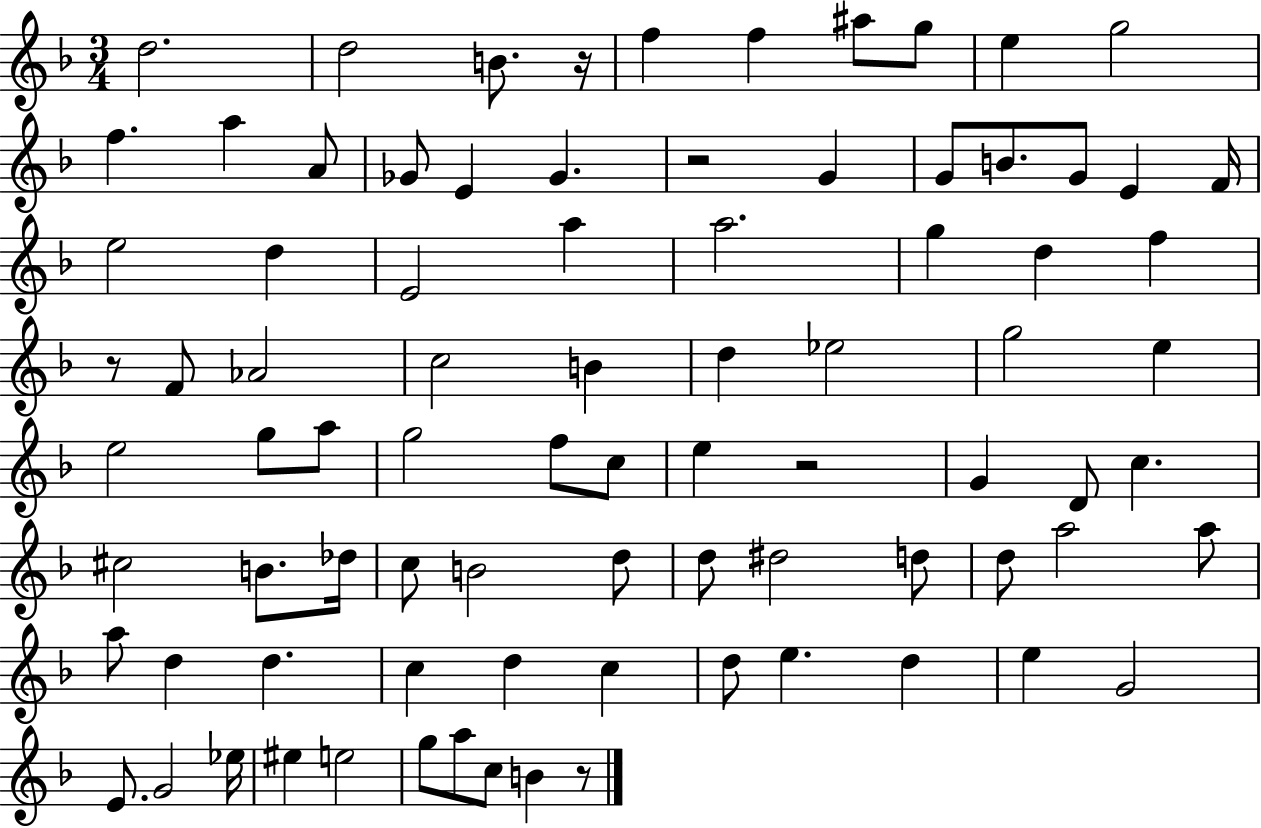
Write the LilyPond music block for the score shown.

{
  \clef treble
  \numericTimeSignature
  \time 3/4
  \key f \major
  d''2. | d''2 b'8. r16 | f''4 f''4 ais''8 g''8 | e''4 g''2 | \break f''4. a''4 a'8 | ges'8 e'4 ges'4. | r2 g'4 | g'8 b'8. g'8 e'4 f'16 | \break e''2 d''4 | e'2 a''4 | a''2. | g''4 d''4 f''4 | \break r8 f'8 aes'2 | c''2 b'4 | d''4 ees''2 | g''2 e''4 | \break e''2 g''8 a''8 | g''2 f''8 c''8 | e''4 r2 | g'4 d'8 c''4. | \break cis''2 b'8. des''16 | c''8 b'2 d''8 | d''8 dis''2 d''8 | d''8 a''2 a''8 | \break a''8 d''4 d''4. | c''4 d''4 c''4 | d''8 e''4. d''4 | e''4 g'2 | \break e'8. g'2 ees''16 | eis''4 e''2 | g''8 a''8 c''8 b'4 r8 | \bar "|."
}